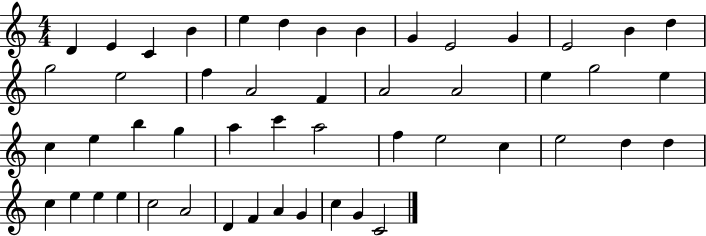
{
  \clef treble
  \numericTimeSignature
  \time 4/4
  \key c \major
  d'4 e'4 c'4 b'4 | e''4 d''4 b'4 b'4 | g'4 e'2 g'4 | e'2 b'4 d''4 | \break g''2 e''2 | f''4 a'2 f'4 | a'2 a'2 | e''4 g''2 e''4 | \break c''4 e''4 b''4 g''4 | a''4 c'''4 a''2 | f''4 e''2 c''4 | e''2 d''4 d''4 | \break c''4 e''4 e''4 e''4 | c''2 a'2 | d'4 f'4 a'4 g'4 | c''4 g'4 c'2 | \break \bar "|."
}